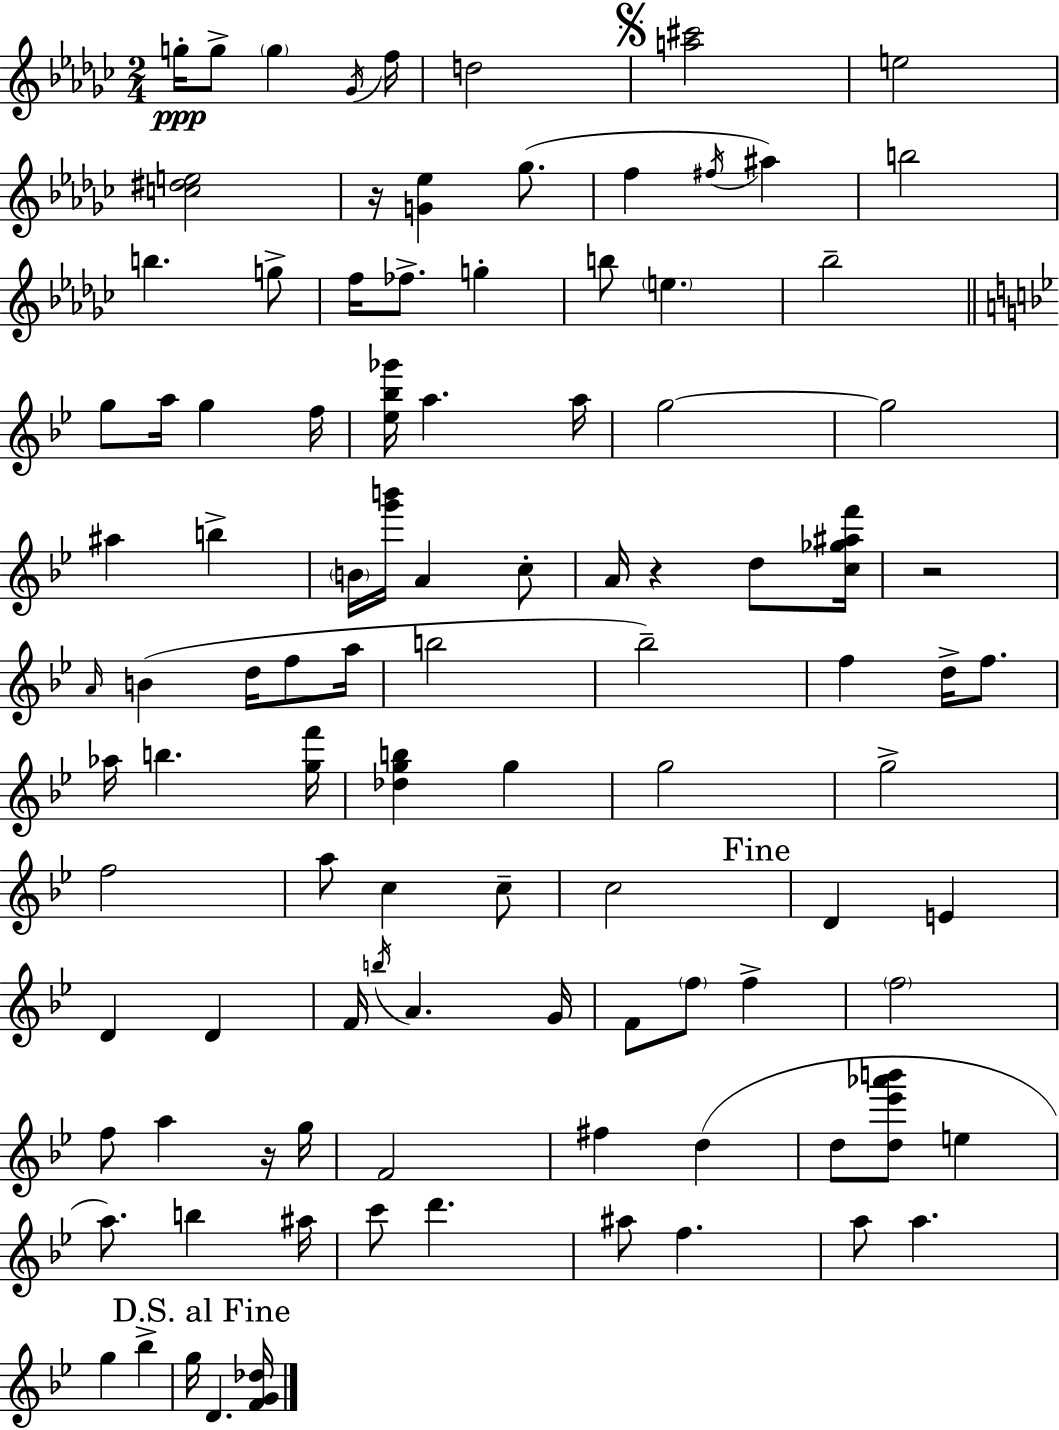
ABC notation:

X:1
T:
M:2/4
L:1/8
K:Ebm
!ppp!.=g/2 !accent!=g =g2 {/_G/2} f/2 | =d4 !segno!| [=a^c']4 | =e4 |
[=c^d=e]4 | z/2 [=Ge]2 (_g3/2 | f2 {/^f/2} ^a2) | =b4 |
=b3 !accent!=g | f/2 !accent!_f3/2 .=g2 | =b =e3 | !tenuto!b4 ||
K:Bb
g a/2 g2 f/2 | [eb_g']/2 a3 a/2 | g4- | g4 |
^a2 !accent!=b2 | =B/2 [g'=b']/2 A2 .c | A/2 z2 d [c_g^af']/2 | z4 |
{A/2} (=B2 d/2 f a/2 | =b4 | !tenuto!b4) | f2 !accent!d/2 f3/2 |
_a/2 =b3 [gf']/2 | [_dg=b]2 g2 | g4 | !accent!g4 |
f4 | a c2 !tenuto!c | c4 "^Fine"| D2 =E2 |
D2 D2 | F/2 {/=b/2} A3 G/2 | F f !accent!f2 | f4 |
f a2 z/2 g/2 | F4 | ^f2 (d2 | d [de'_a'=b'] =e2 |
a3/2) =b2 ^a/2 | c' d'3 | ^a f3 | a a3 |
g2 !accent!b2 | g/2 D3 [FG_d]/2 "^D.S. al Fine"|]